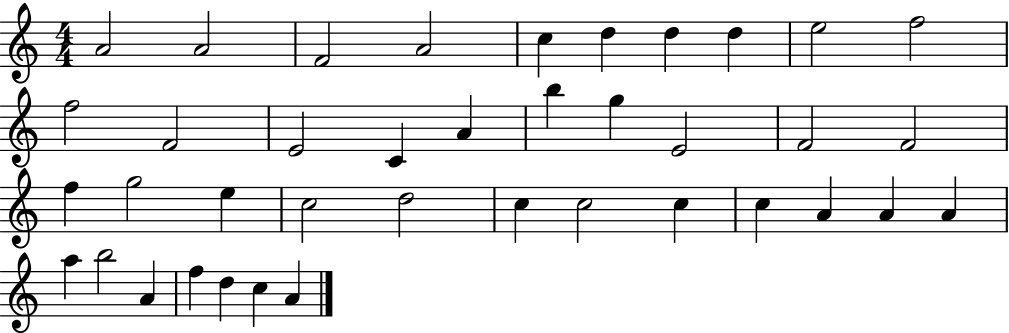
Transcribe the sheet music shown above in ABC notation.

X:1
T:
M:4/4
L:1/8
K:C
A4 A4 | F4 A4 | c2 d2 d2 d2 | e4 f4 |
f4 F4 | E4 C2 A2 | b2 g2 E4 | F4 F4 |
f2 g4 e2 | c4 d4 | c2 c4 c2 | c2 A2 A2 A2 |
a2 b4 A2 | f2 d2 c2 A2 |]